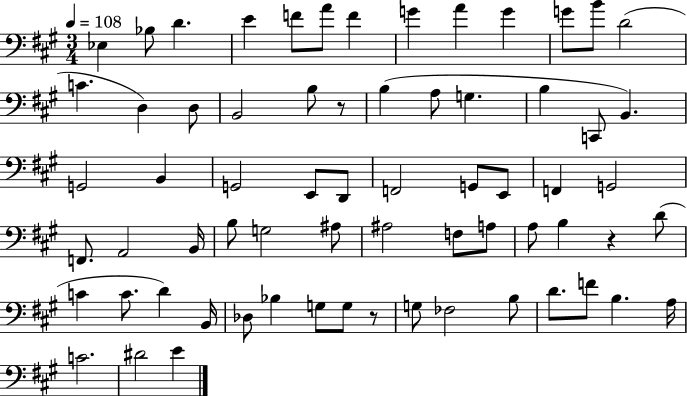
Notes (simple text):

Eb3/q Bb3/e D4/q. E4/q F4/e A4/e F4/q G4/q A4/q G4/q G4/e B4/e D4/h C4/q. D3/q D3/e B2/h B3/e R/e B3/q A3/e G3/q. B3/q C2/e B2/q. G2/h B2/q G2/h E2/e D2/e F2/h G2/e E2/e F2/q G2/h F2/e. A2/h B2/s B3/e G3/h A#3/e A#3/h F3/e A3/e A3/e B3/q R/q D4/e C4/q C4/e. D4/q B2/s Db3/e Bb3/q G3/e G3/e R/e G3/e Fb3/h B3/e D4/e. F4/e B3/q. A3/s C4/h. D#4/h E4/q